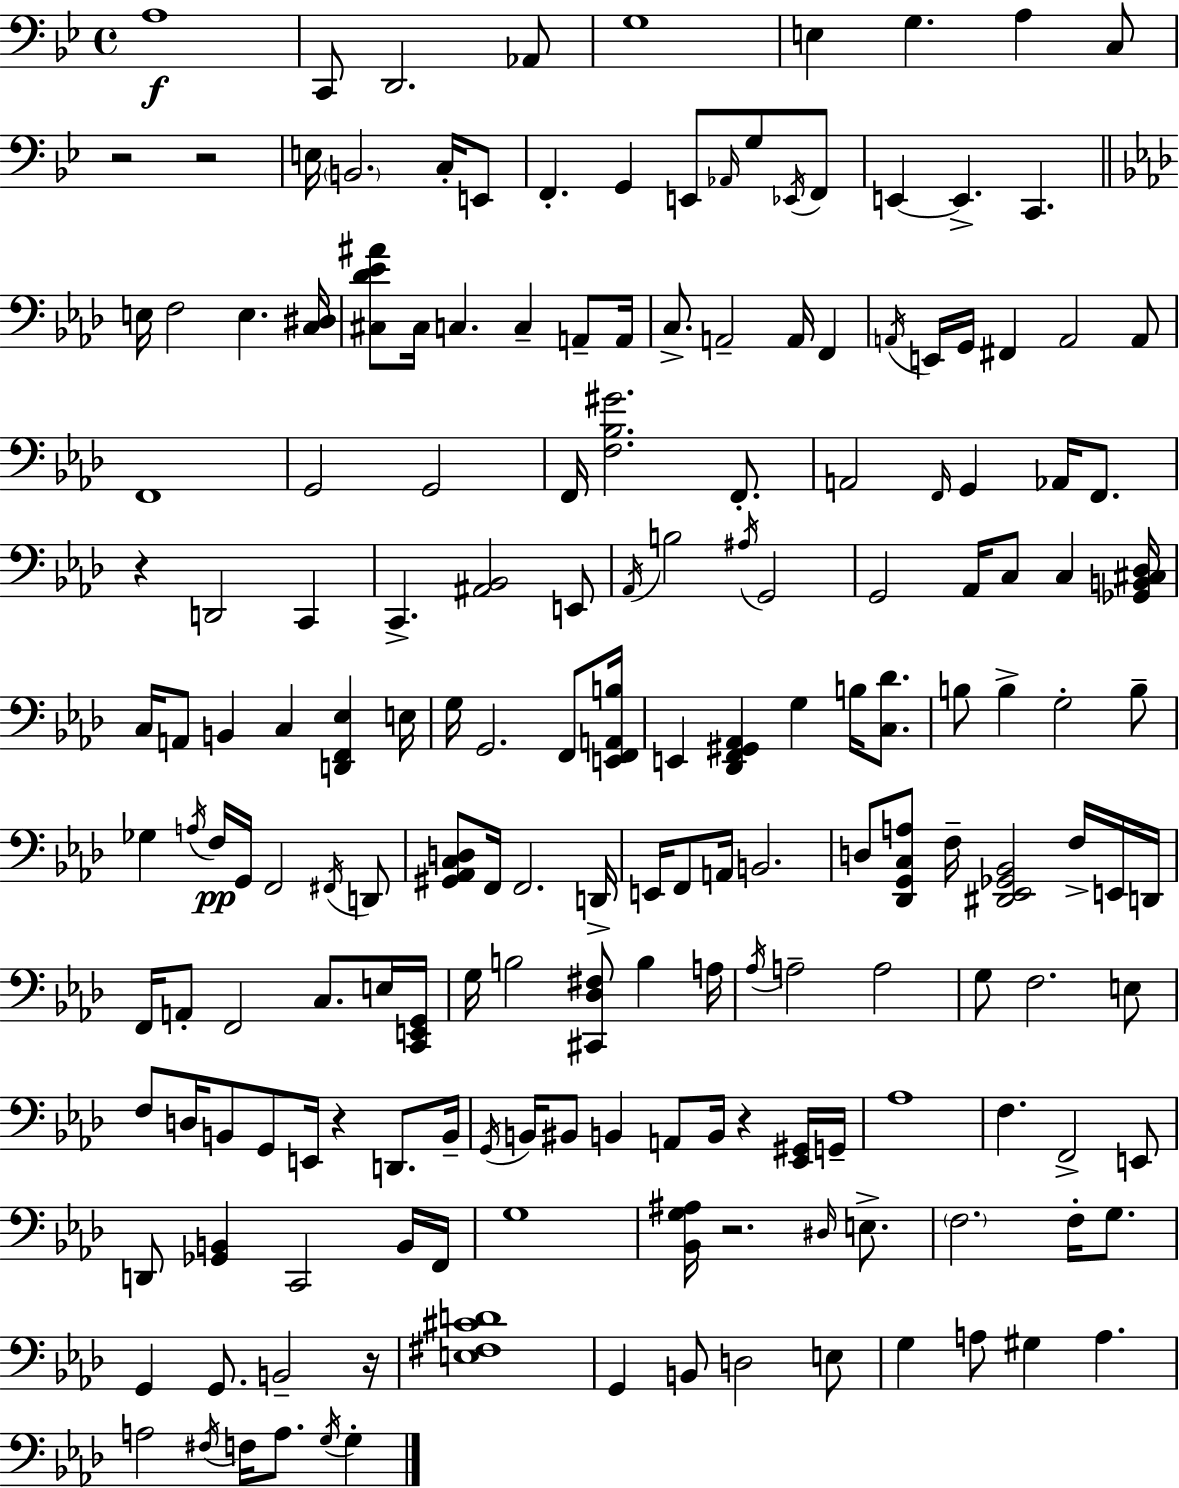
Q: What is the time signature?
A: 4/4